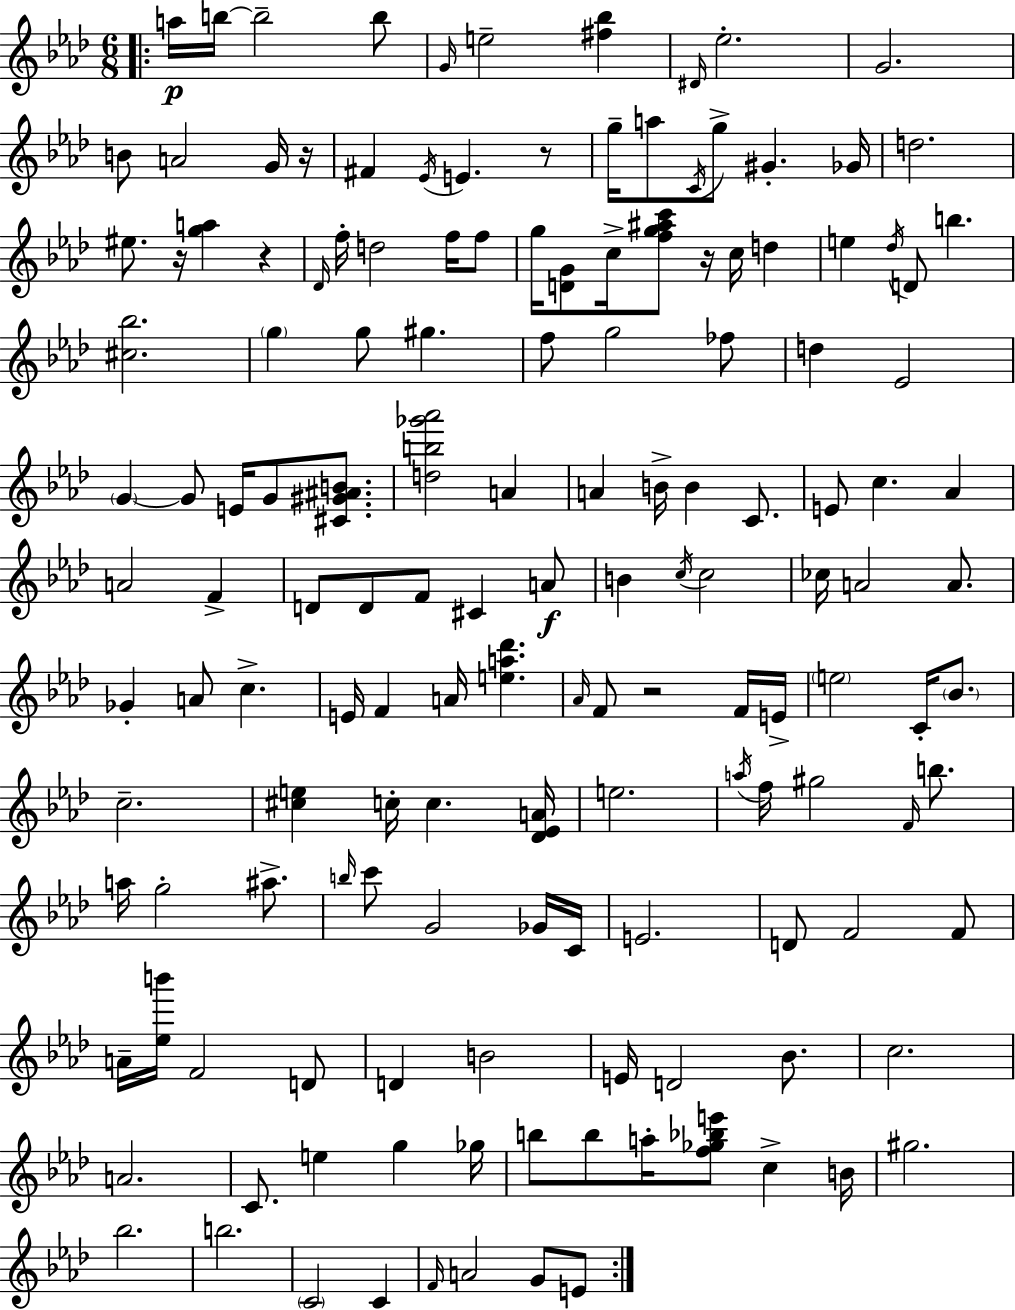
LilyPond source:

{
  \clef treble
  \numericTimeSignature
  \time 6/8
  \key f \minor
  \repeat volta 2 { \bar ".|:" a''16\p b''16~ b''2-- b''8 | \grace { g'16 } e''2-- <fis'' bes''>4 | \grace { dis'16 } ees''2.-. | g'2. | \break b'8 a'2 g'16 r16 | fis'4 \acciaccatura { ees'16 } e'4. r8 | g''16-- a''8 \acciaccatura { c'16 } g''8-> gis'4.-. ges'16 | d''2. | \break eis''8. r16 <g'' a''>4 r4 | \grace { des'16 } f''16-. d''2 f''16 f''8 | g''16 <d' g'>8 c''16-> <f'' g'' ais'' c'''>8 r16 c''16 d''4 | e''4 \acciaccatura { des''16 } d'8 b''4. | \break <cis'' bes''>2. | \parenthesize g''4 g''8 gis''4. | f''8 g''2 fes''8 | d''4 ees'2 | \break \parenthesize g'4~ g'8 e'16 g'8 <cis' gis' ais' b'>8. | <d'' b'' ges''' aes'''>2 a'4 | a'4 b'16-> b'4 c'8. | e'8 c''4. aes'4 | \break a'2 f'4-> | d'8 d'8 f'8 cis'4 a'8\f | b'4 \acciaccatura { c''16 } c''2 | ces''16 a'2 a'8. | \break ges'4-. a'8 c''4.-> | e'16 f'4 a'16 <e'' a'' des'''>4. | \grace { aes'16 } f'8 r2 f'16 e'16-> | \parenthesize e''2 c'16-. \parenthesize bes'8. | \break c''2.-- | <cis'' e''>4 c''16-. c''4. <des' ees' a'>16 | e''2. | \acciaccatura { a''16 } f''16 gis''2 \grace { f'16 } b''8. | \break a''16 g''2-. ais''8.-> | \grace { b''16 } c'''8 g'2 ges'16 c'16 | e'2. | d'8 f'2 f'8 | \break a'16-- <ees'' b'''>16 f'2 d'8 | d'4 b'2 | e'16 d'2 bes'8. | c''2. | \break a'2. | c'8. e''4 g''4 ges''16 | b''8 b''8 a''16-. <f'' ges'' bes'' e'''>8 c''4-> b'16 | gis''2. | \break bes''2. | b''2. | \parenthesize c'2 c'4 | \grace { f'16 } a'2 g'8 e'8 | \break }
}